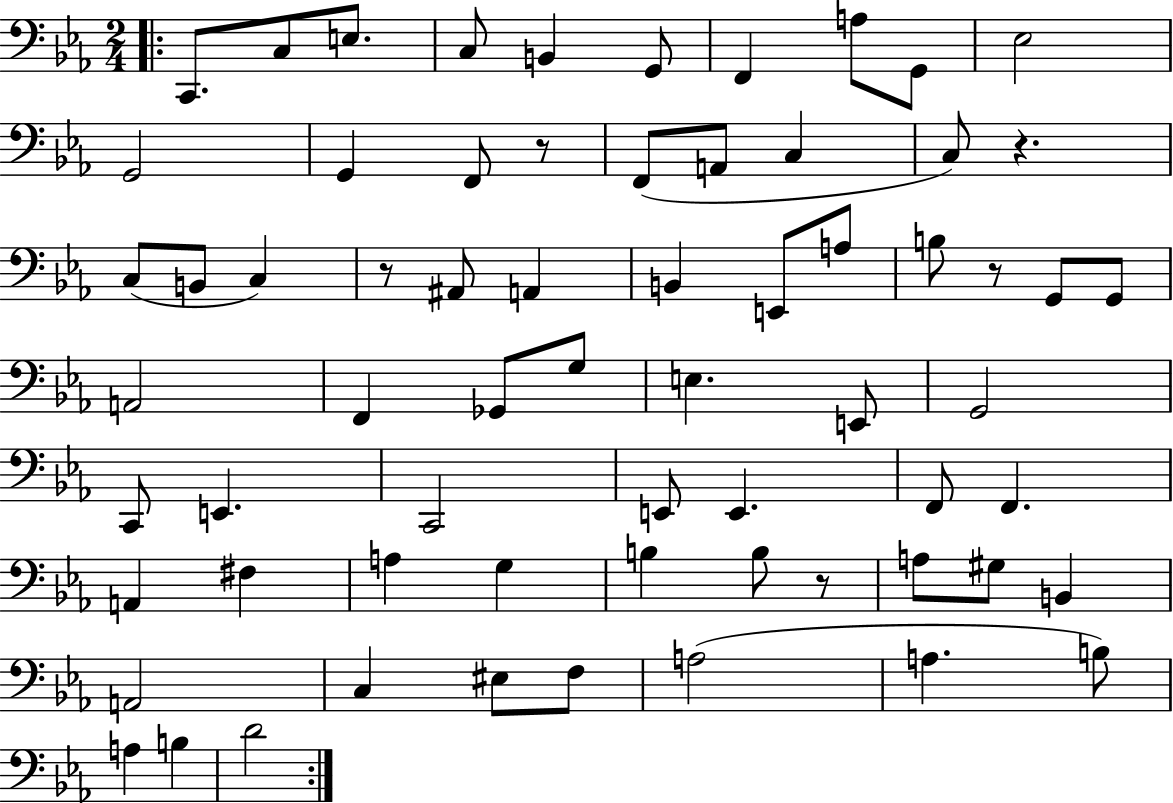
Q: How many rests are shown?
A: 5